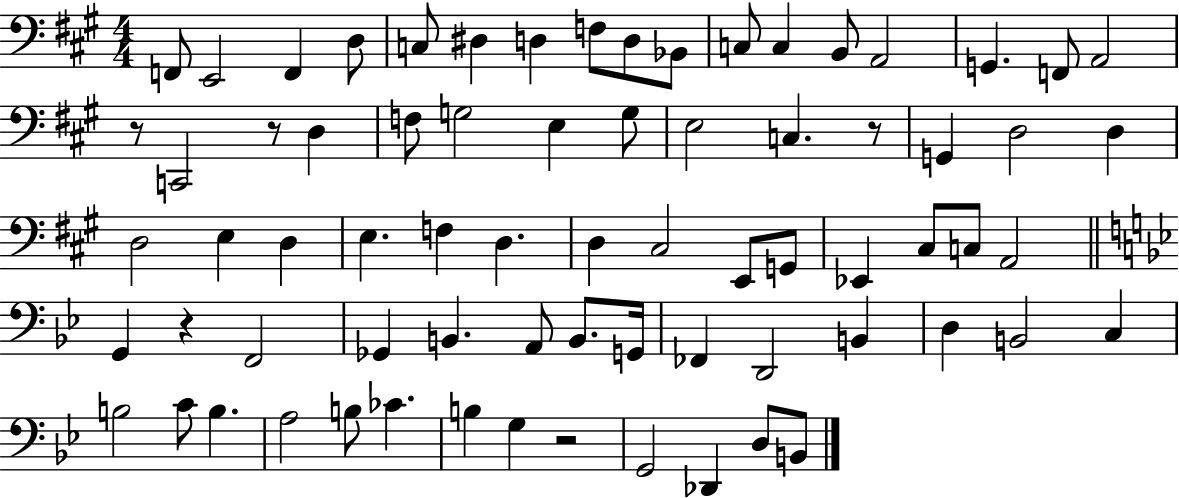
F2/e E2/h F2/q D3/e C3/e D#3/q D3/q F3/e D3/e Bb2/e C3/e C3/q B2/e A2/h G2/q. F2/e A2/h R/e C2/h R/e D3/q F3/e G3/h E3/q G3/e E3/h C3/q. R/e G2/q D3/h D3/q D3/h E3/q D3/q E3/q. F3/q D3/q. D3/q C#3/h E2/e G2/e Eb2/q C#3/e C3/e A2/h G2/q R/q F2/h Gb2/q B2/q. A2/e B2/e. G2/s Fb2/q D2/h B2/q D3/q B2/h C3/q B3/h C4/e B3/q. A3/h B3/e Cb4/q. B3/q G3/q R/h G2/h Db2/q D3/e B2/e